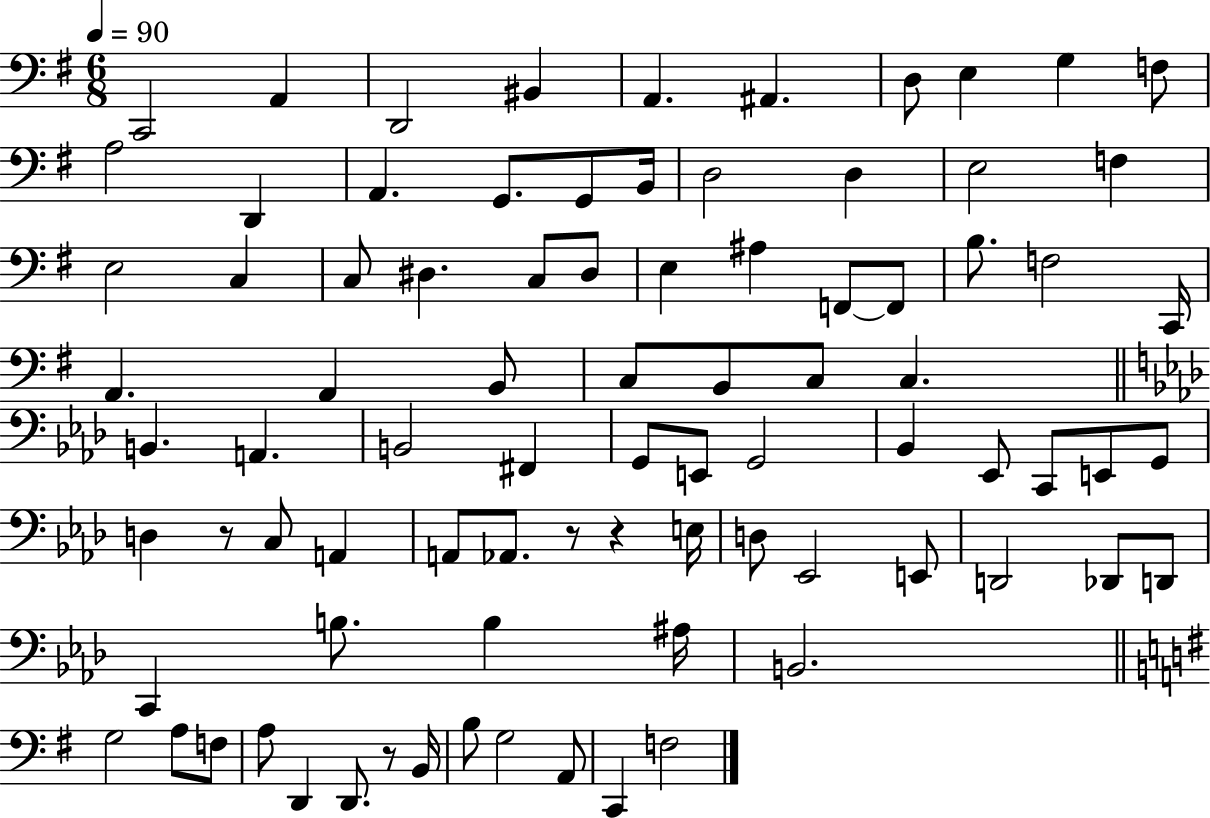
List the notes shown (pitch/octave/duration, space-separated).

C2/h A2/q D2/h B#2/q A2/q. A#2/q. D3/e E3/q G3/q F3/e A3/h D2/q A2/q. G2/e. G2/e B2/s D3/h D3/q E3/h F3/q E3/h C3/q C3/e D#3/q. C3/e D#3/e E3/q A#3/q F2/e F2/e B3/e. F3/h C2/s A2/q. A2/q B2/e C3/e B2/e C3/e C3/q. B2/q. A2/q. B2/h F#2/q G2/e E2/e G2/h Bb2/q Eb2/e C2/e E2/e G2/e D3/q R/e C3/e A2/q A2/e Ab2/e. R/e R/q E3/s D3/e Eb2/h E2/e D2/h Db2/e D2/e C2/q B3/e. B3/q A#3/s B2/h. G3/h A3/e F3/e A3/e D2/q D2/e. R/e B2/s B3/e G3/h A2/e C2/q F3/h